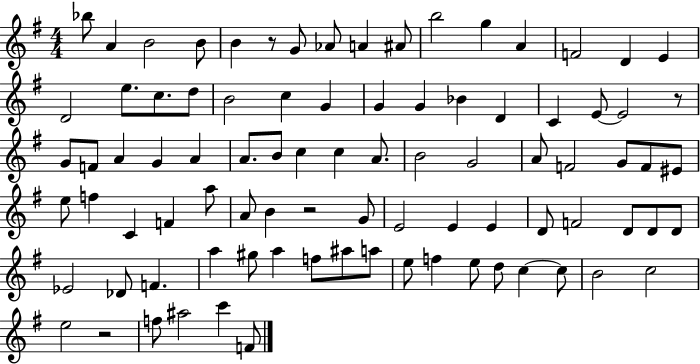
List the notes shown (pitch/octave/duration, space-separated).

Bb5/e A4/q B4/h B4/e B4/q R/e G4/e Ab4/e A4/q A#4/e B5/h G5/q A4/q F4/h D4/q E4/q D4/h E5/e. C5/e. D5/e B4/h C5/q G4/q G4/q G4/q Bb4/q D4/q C4/q E4/e E4/h R/e G4/e F4/e A4/q G4/q A4/q A4/e. B4/e C5/q C5/q A4/e. B4/h G4/h A4/e F4/h G4/e F4/e E#4/e E5/e F5/q C4/q F4/q A5/e A4/e B4/q R/h G4/e E4/h E4/q E4/q D4/e F4/h D4/e D4/e D4/e Eb4/h Db4/e F4/q. A5/q G#5/e A5/q F5/e A#5/e A5/e E5/e F5/q E5/e D5/e C5/q C5/e B4/h C5/h E5/h R/h F5/e A#5/h C6/q F4/e